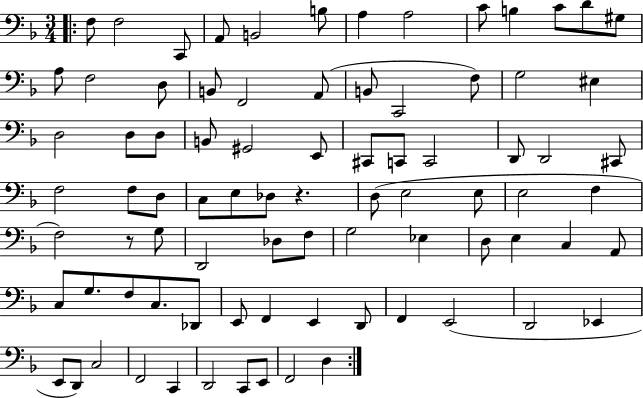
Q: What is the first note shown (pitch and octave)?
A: F3